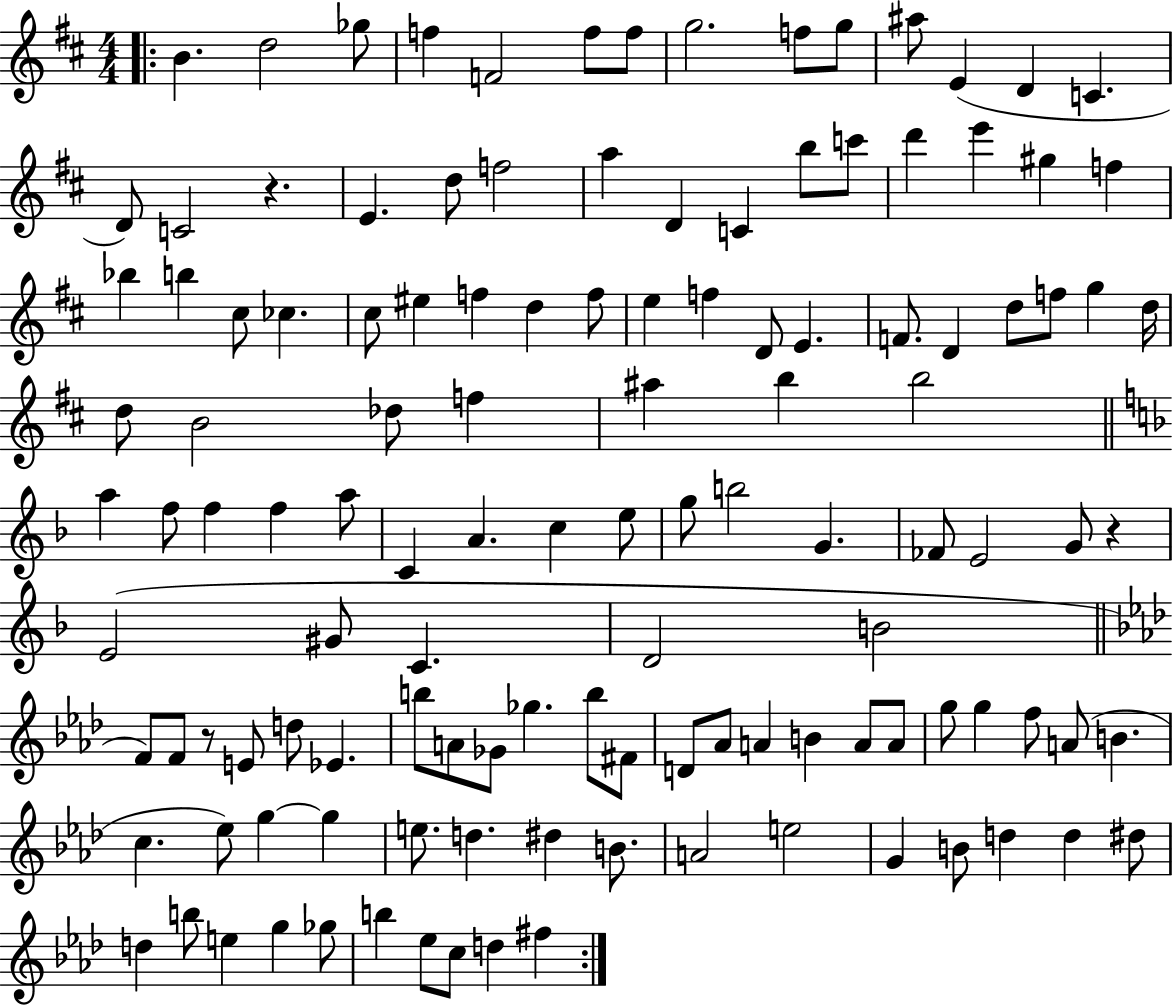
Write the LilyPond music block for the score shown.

{
  \clef treble
  \numericTimeSignature
  \time 4/4
  \key d \major
  \repeat volta 2 { \bar ".|:" b'4. d''2 ges''8 | f''4 f'2 f''8 f''8 | g''2. f''8 g''8 | ais''8 e'4( d'4 c'4. | \break d'8) c'2 r4. | e'4. d''8 f''2 | a''4 d'4 c'4 b''8 c'''8 | d'''4 e'''4 gis''4 f''4 | \break bes''4 b''4 cis''8 ces''4. | cis''8 eis''4 f''4 d''4 f''8 | e''4 f''4 d'8 e'4. | f'8. d'4 d''8 f''8 g''4 d''16 | \break d''8 b'2 des''8 f''4 | ais''4 b''4 b''2 | \bar "||" \break \key f \major a''4 f''8 f''4 f''4 a''8 | c'4 a'4. c''4 e''8 | g''8 b''2 g'4. | fes'8 e'2 g'8 r4 | \break e'2( gis'8 c'4. | d'2 b'2 | \bar "||" \break \key f \minor f'8) f'8 r8 e'8 d''8 ees'4. | b''8 a'8 ges'8 ges''4. b''8 fis'8 | d'8 aes'8 a'4 b'4 a'8 a'8 | g''8 g''4 f''8 a'8( b'4. | \break c''4. ees''8) g''4~ g''4 | e''8. d''4. dis''4 b'8. | a'2 e''2 | g'4 b'8 d''4 d''4 dis''8 | \break d''4 b''8 e''4 g''4 ges''8 | b''4 ees''8 c''8 d''4 fis''4 | }
}